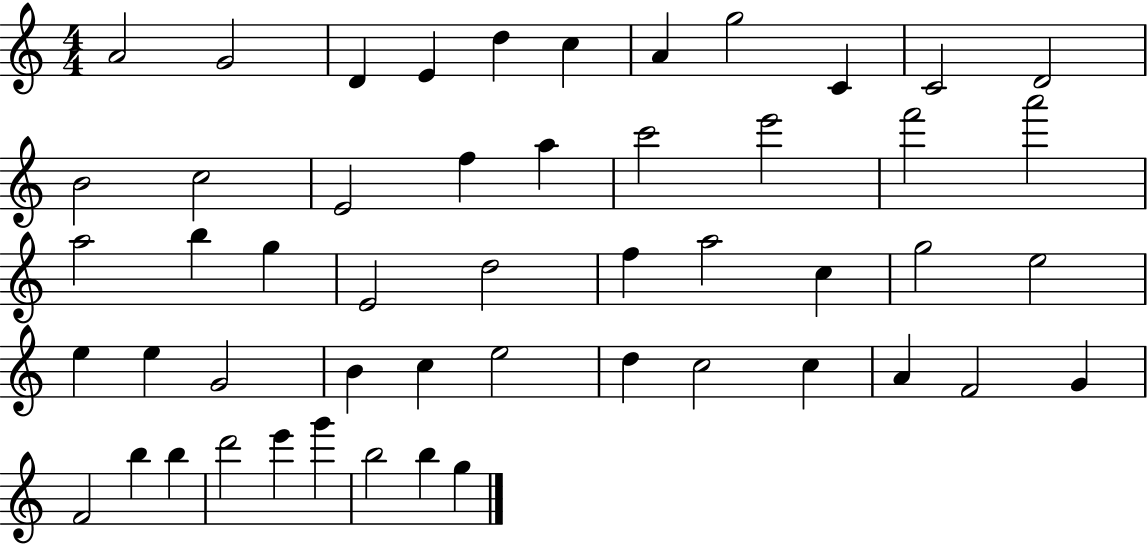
A4/h G4/h D4/q E4/q D5/q C5/q A4/q G5/h C4/q C4/h D4/h B4/h C5/h E4/h F5/q A5/q C6/h E6/h F6/h A6/h A5/h B5/q G5/q E4/h D5/h F5/q A5/h C5/q G5/h E5/h E5/q E5/q G4/h B4/q C5/q E5/h D5/q C5/h C5/q A4/q F4/h G4/q F4/h B5/q B5/q D6/h E6/q G6/q B5/h B5/q G5/q